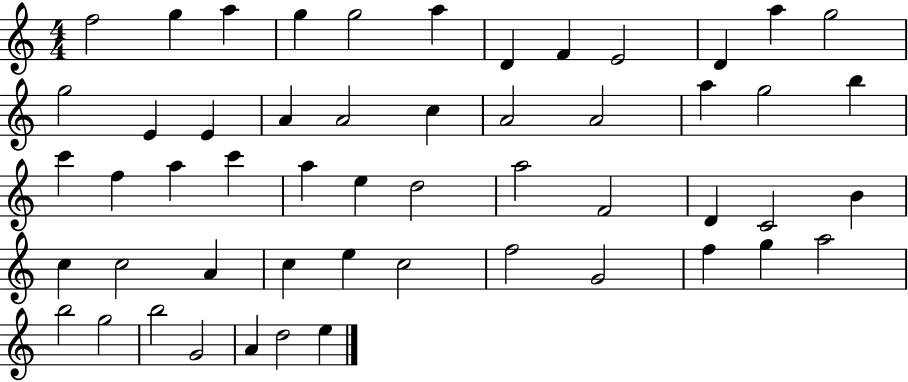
X:1
T:
M:4/4
L:1/8
K:C
f4 g2 a2 | g2 g4 a2 | D2 F2 E4 | D2 a2 g4 |
g4 E2 E2 | A2 A4 c2 | A4 A4 | a2 g4 b2 |
c'2 f2 a2 c'2 | a2 e2 d4 | a4 F4 | D2 C4 B2 |
c2 c4 A2 | c2 e2 c4 | f4 G4 | f2 g2 a4 |
b4 g4 | b4 G4 | A2 d4 e2 |]